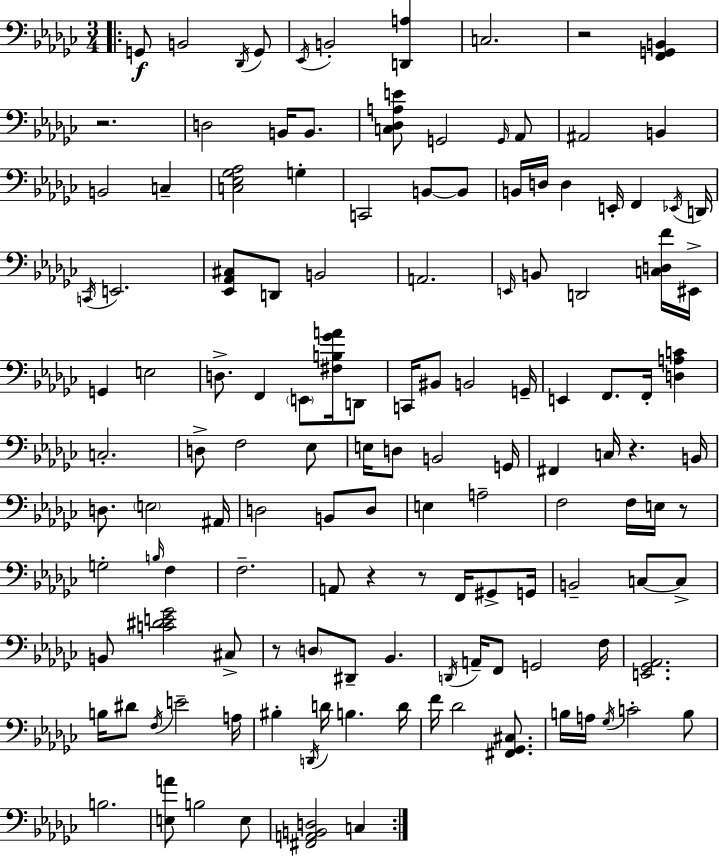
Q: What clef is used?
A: bass